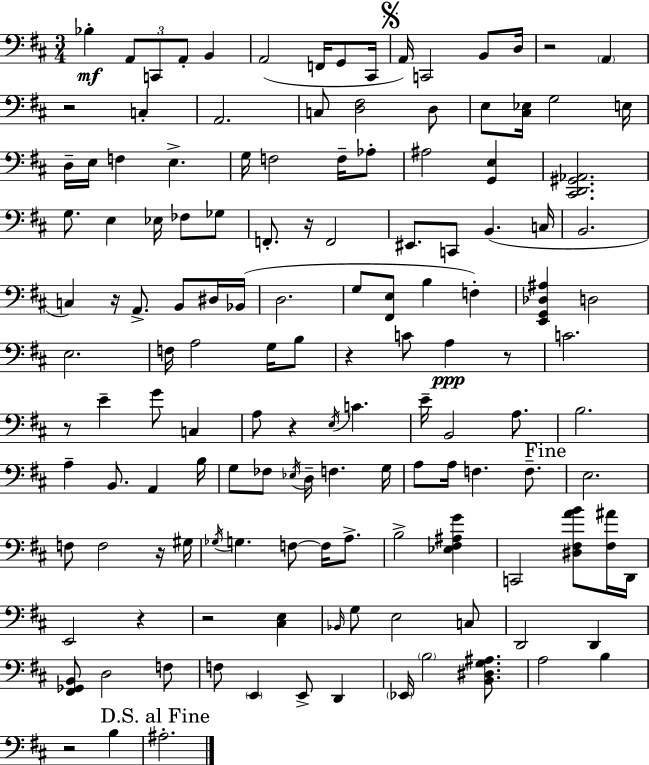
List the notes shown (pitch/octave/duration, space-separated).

Bb3/q 3(A2/e C2/e A2/e) B2/q A2/h F2/s G2/e C#2/s A2/s C2/h B2/e D3/s R/h A2/q R/h C3/q A2/h. C3/e [D3,F#3]/h D3/e E3/e [C#3,Eb3]/s G3/h E3/s D3/s E3/s F3/q E3/q. G3/s F3/h F3/s Ab3/e A#3/h [G2,E3]/q [C#2,D2,G#2,Ab2]/h. G3/e. E3/q Eb3/s Fb3/e Gb3/e F2/e. R/s F2/h E#2/e. C2/e B2/q. C3/s B2/h. C3/q R/s A2/e. B2/e D#3/s Bb2/s D3/h. G3/e [F#2,E3]/e B3/q F3/q [E2,G2,Db3,A#3]/q D3/h E3/h. F3/s A3/h G3/s B3/e R/q C4/e A3/q R/e C4/h. R/e E4/q G4/e C3/q A3/e R/q {E3/s} C4/q. E4/s B2/h A3/e. B3/h. A3/q B2/e. A2/q B3/s G3/e Fb3/e {Eb3/s} D3/s F3/q. G3/s A3/e A3/s F3/q. F3/e. E3/h. F3/e F3/h R/s G#3/s {Gb3/s} G3/q. F3/e F3/s A3/e. B3/h [Eb3,F#3,A#3,G4]/q C2/h [D#3,F#3,A4,B4]/e [F#3,A#4]/s D2/s E2/h R/q R/h [C#3,E3]/q {Bb2/s} G3/e E3/h C3/e D2/h D2/q [F#2,Gb2,B2]/e D3/h F3/e F3/e E2/q E2/e D2/q Eb2/s B3/h [B2,D#3,G3,A#3]/e. A3/h B3/q R/h B3/q A#3/h.